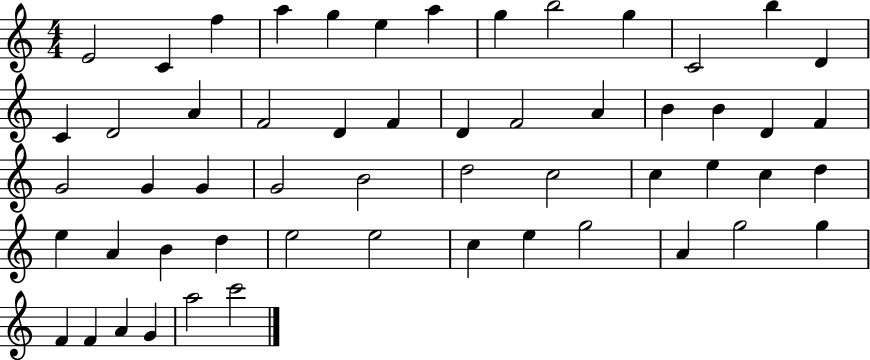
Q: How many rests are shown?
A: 0